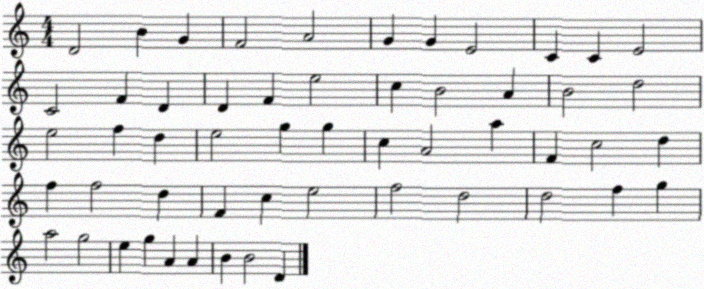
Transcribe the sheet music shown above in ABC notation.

X:1
T:
M:4/4
L:1/8
K:C
D4 B2 G2 | F4 A4 | G2 G2 E4 | C2 C2 E4 |
C4 F2 D2 | D2 F2 e4 | c2 B4 A2 | B4 d4 |
e4 f2 d2 | e4 g2 g2 | c2 A4 a2 | F2 c4 d2 |
f2 f4 d2 | F2 c2 e4 | f4 d4 | d4 f2 g2 |
a4 g4 | e2 g2 A2 A2 | B2 B4 D2 |]